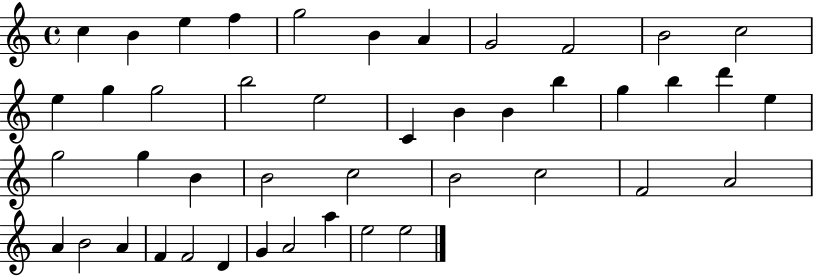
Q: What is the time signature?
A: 4/4